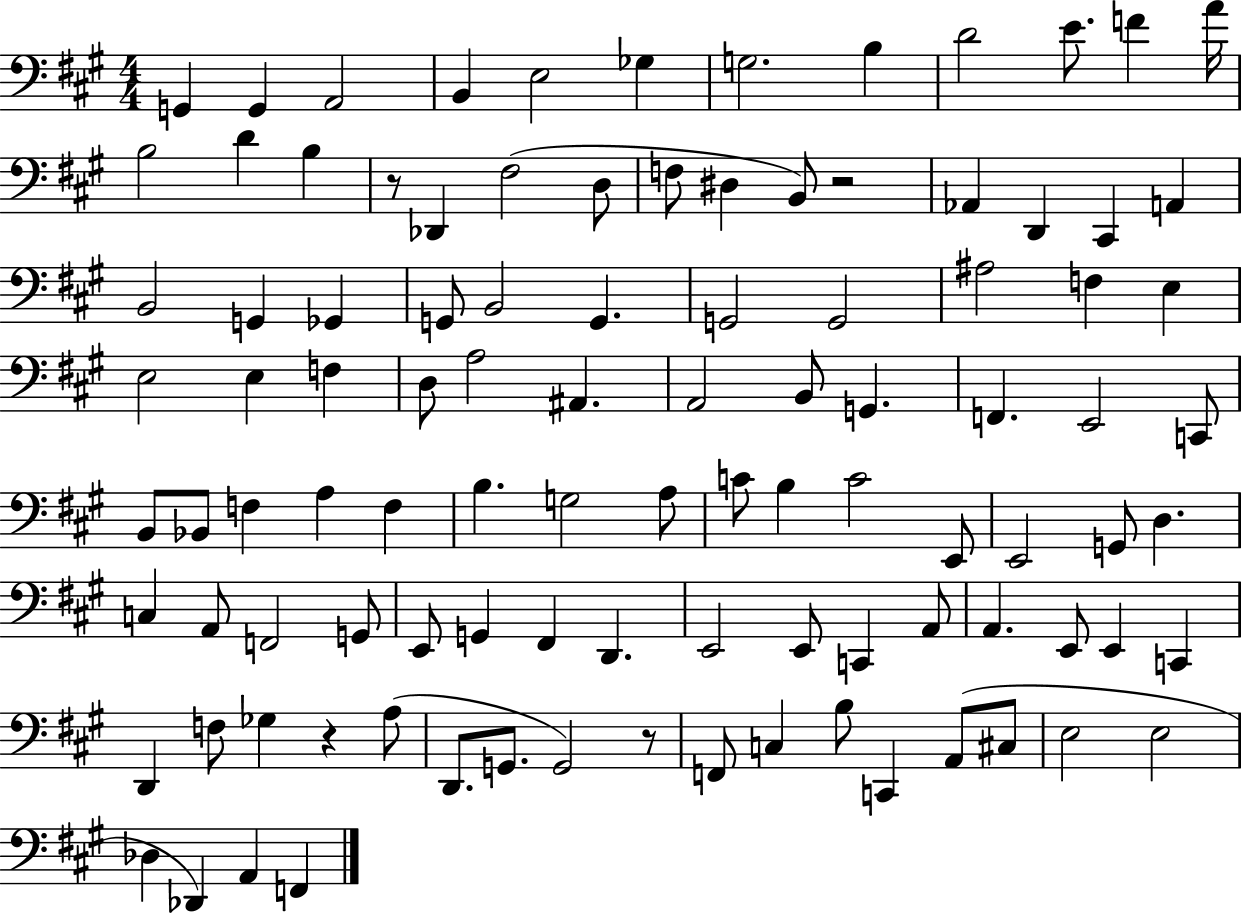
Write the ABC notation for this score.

X:1
T:
M:4/4
L:1/8
K:A clef=bass
=G,,2 =G,,2 A,,4 | B,,2 E,4 _G,2 | =G,6 B,2 | D4 E3/2 =F2 A/2 |
B,4 D2 B,2 | z _D,,2 (F,4 =D, | =F, ^D,2 B,,) z4 | _A,,2 D,,2 C,,2 =A,,2 |
B,,4 =G,,2 _G,,2 | =G,, B,,4 =G,,3 | =G,,4 =G,,4 | ^A,4 =F,2 E,2 |
E,4 E,2 =F,2 | D, A,4 ^A,,3 | A,,4 B,, =G,,3 | =F,,3 E,,4 =C,, |
B,, _B,, =F,2 A,2 =F,2 | B,3 =G,4 A, | =C B,2 =C4 E,, | E,,4 =G,, D,3 |
=C,2 A,, =F,,4 =G,, | E,, =G,,2 F,,2 D,,3 | E,,4 E,, =C,,2 A,, | A,,3 E,, E,,2 =C,,2 |
D,,2 =F, _G,2 z2 (A, | D,,3/2 =G,,3/2 =G,,4) z | =F,, =C,2 B, =C,,2 (A,, ^C, | E,4 E,4 |
_D,2 _D,,2) A,,2 =F,,2 |]